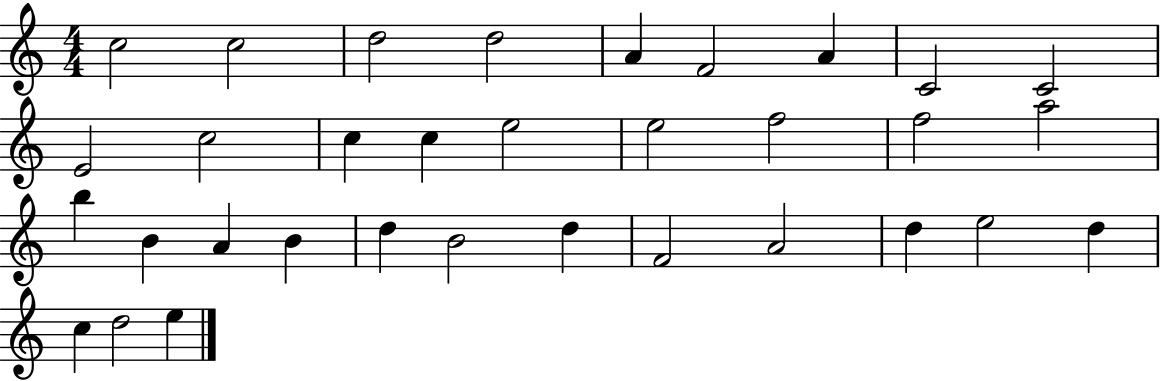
{
  \clef treble
  \numericTimeSignature
  \time 4/4
  \key c \major
  c''2 c''2 | d''2 d''2 | a'4 f'2 a'4 | c'2 c'2 | \break e'2 c''2 | c''4 c''4 e''2 | e''2 f''2 | f''2 a''2 | \break b''4 b'4 a'4 b'4 | d''4 b'2 d''4 | f'2 a'2 | d''4 e''2 d''4 | \break c''4 d''2 e''4 | \bar "|."
}